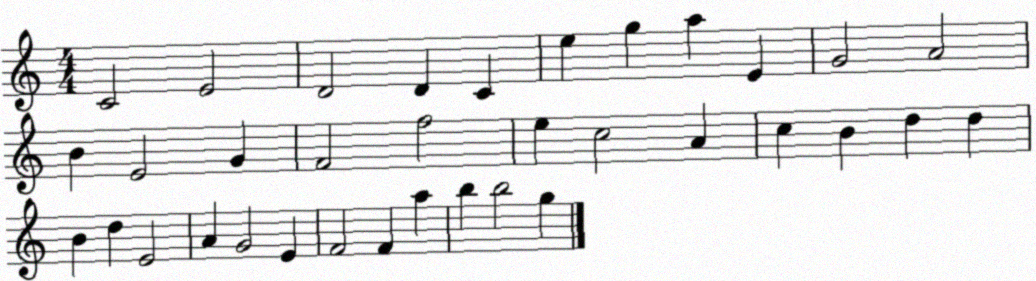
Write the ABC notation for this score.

X:1
T:
M:4/4
L:1/8
K:C
C4 E4 | D4 D2 C2 | e2 g2 a2 E2 | G4 A4 |
B2 E4 G2 | F4 f4 | e2 c4 A2 | c2 B2 d2 d2 |
B2 d2 E4 | A2 G4 E2 | F4 F2 a2 | b2 b4 g2 |]